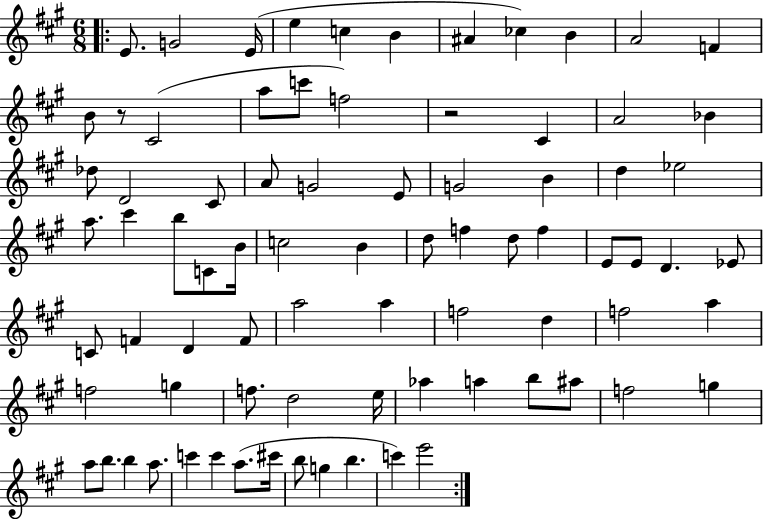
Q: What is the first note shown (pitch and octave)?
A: E4